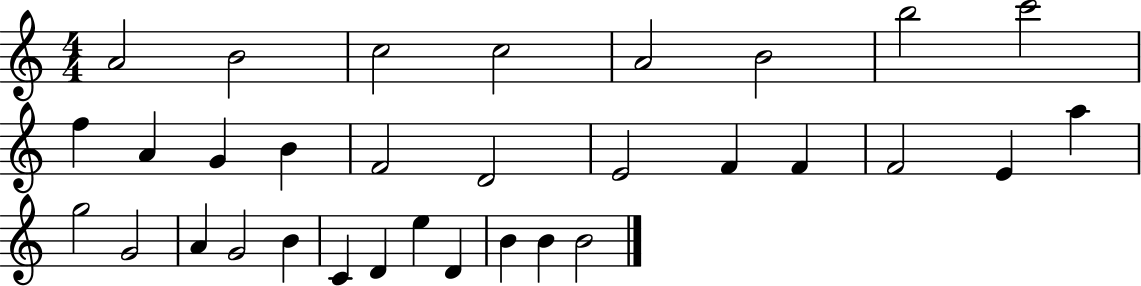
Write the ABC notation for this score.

X:1
T:
M:4/4
L:1/8
K:C
A4 B4 | c4 c4 | A4 B4 | b4 c'4 |
f2 A2 G2 B2 | F4 D4 | E4 F2 F2 | F4 E2 a2 |
g4 G4 | A2 G4 B2 | C2 D2 e2 D2 | B2 B2 B4 |]